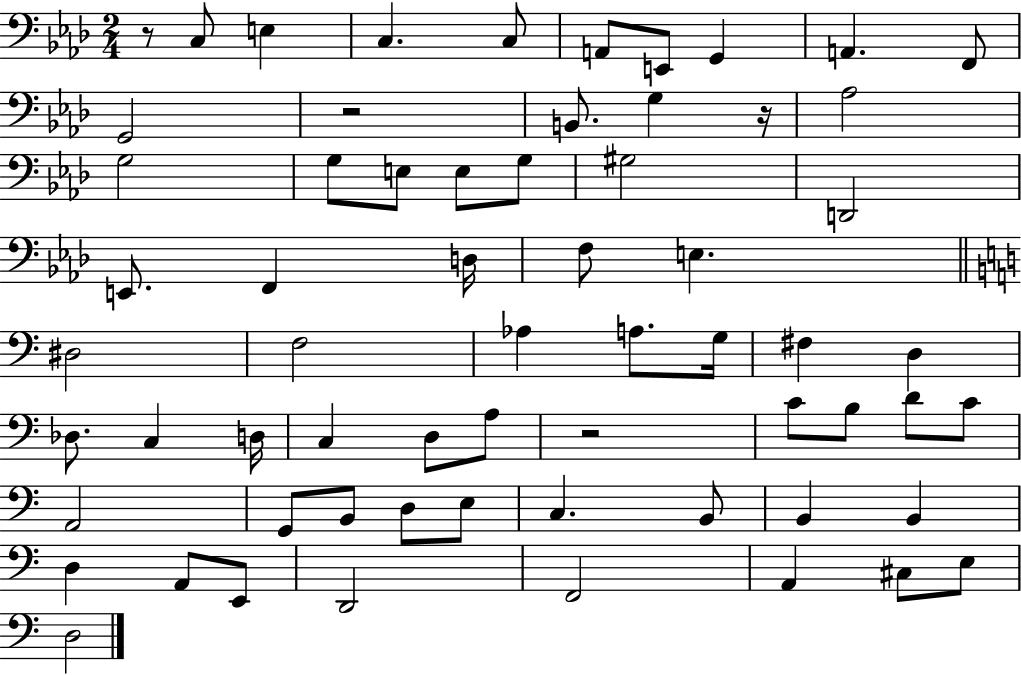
R/e C3/e E3/q C3/q. C3/e A2/e E2/e G2/q A2/q. F2/e G2/h R/h B2/e. G3/q R/s Ab3/h G3/h G3/e E3/e E3/e G3/e G#3/h D2/h E2/e. F2/q D3/s F3/e E3/q. D#3/h F3/h Ab3/q A3/e. G3/s F#3/q D3/q Db3/e. C3/q D3/s C3/q D3/e A3/e R/h C4/e B3/e D4/e C4/e A2/h G2/e B2/e D3/e E3/e C3/q. B2/e B2/q B2/q D3/q A2/e E2/e D2/h F2/h A2/q C#3/e E3/e D3/h